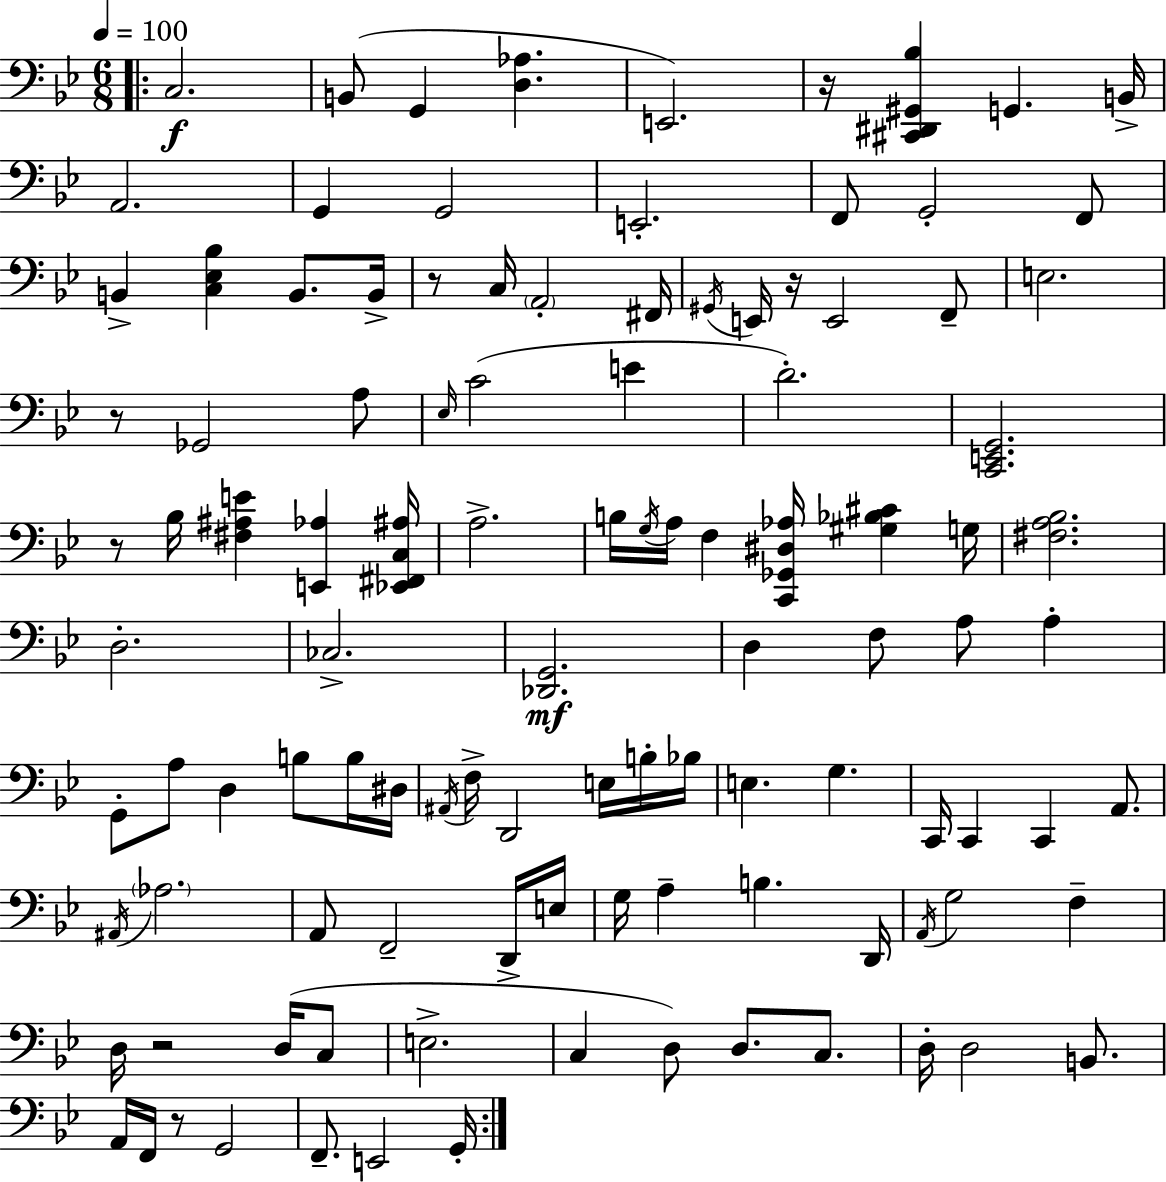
{
  \clef bass
  \numericTimeSignature
  \time 6/8
  \key bes \major
  \tempo 4 = 100
  \repeat volta 2 { \bar ".|:" c2.\f | b,8( g,4 <d aes>4. | e,2.) | r16 <cis, dis, gis, bes>4 g,4. b,16-> | \break a,2. | g,4 g,2 | e,2.-. | f,8 g,2-. f,8 | \break b,4-> <c ees bes>4 b,8. b,16-> | r8 c16 \parenthesize a,2-. fis,16 | \acciaccatura { gis,16 } e,16 r16 e,2 f,8-- | e2. | \break r8 ges,2 a8 | \grace { ees16 }( c'2 e'4 | d'2.-.) | <c, e, g,>2. | \break r8 bes16 <fis ais e'>4 <e, aes>4 <ees, fis, c ais>16 | a2.-> | b16 \acciaccatura { g16 } a16 f4 <c, ges, dis aes>16 <gis bes cis'>4 g16 | <fis a bes>2. | \break d2.-. | ces2.-> | <des, g,>2.\mf | d4 f8 a8 a4-. | \break g,8-. a8 d4 b8 b16 dis16 | \acciaccatura { ais,16 } f16-> d,2 e16 b16-. bes16 | e4. g4. | c,16 c,4 c,4 a,8. | \break \acciaccatura { ais,16 } \parenthesize aes2. | a,8 f,2-- d,16-> e16 | g16 a4-- b4. d,16 | \acciaccatura { a,16 } g2 f4-- | \break d16 r2 d16( c8 | e2.-> | c4 d8) d8. c8. | d16-. d2 b,8. | \break a,16 f,16 r8 g,2 | f,8.-- e,2 g,16-. | }
}